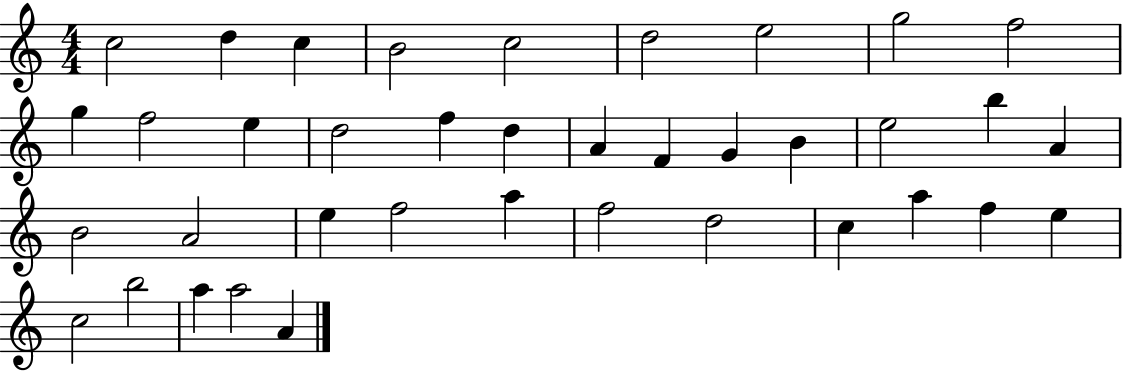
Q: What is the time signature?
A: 4/4